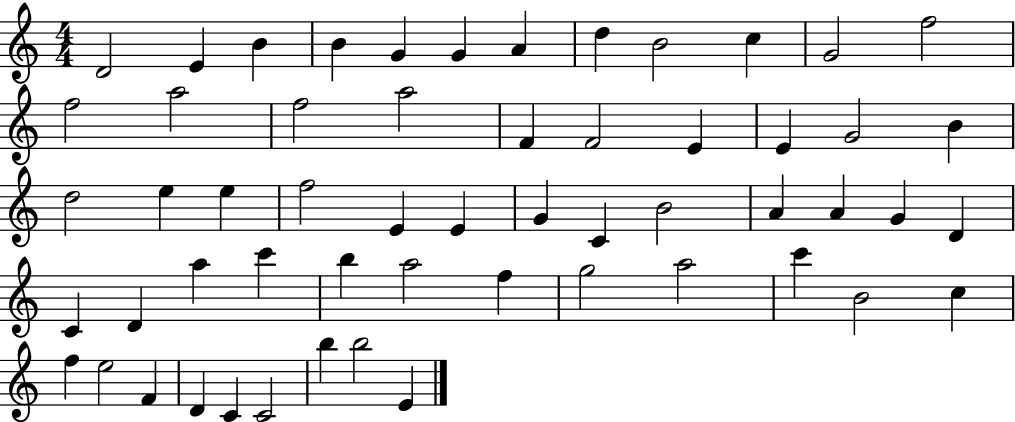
D4/h E4/q B4/q B4/q G4/q G4/q A4/q D5/q B4/h C5/q G4/h F5/h F5/h A5/h F5/h A5/h F4/q F4/h E4/q E4/q G4/h B4/q D5/h E5/q E5/q F5/h E4/q E4/q G4/q C4/q B4/h A4/q A4/q G4/q D4/q C4/q D4/q A5/q C6/q B5/q A5/h F5/q G5/h A5/h C6/q B4/h C5/q F5/q E5/h F4/q D4/q C4/q C4/h B5/q B5/h E4/q